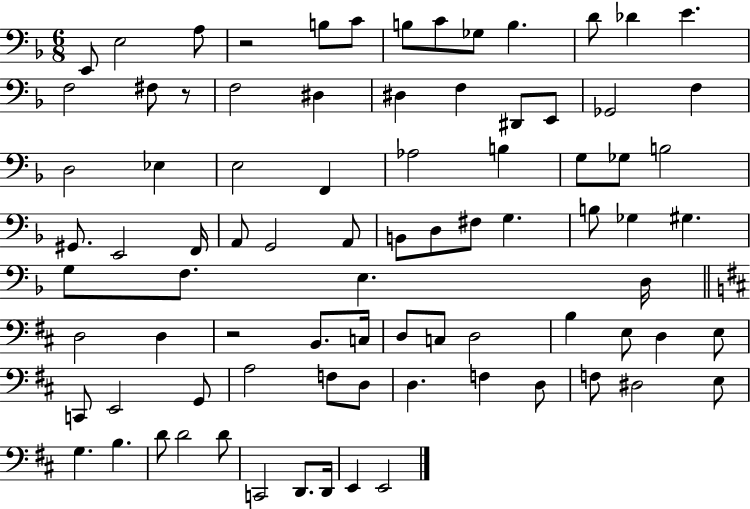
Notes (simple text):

E2/e E3/h A3/e R/h B3/e C4/e B3/e C4/e Gb3/e B3/q. D4/e Db4/q E4/q. F3/h F#3/e R/e F3/h D#3/q D#3/q F3/q D#2/e E2/e Gb2/h F3/q D3/h Eb3/q E3/h F2/q Ab3/h B3/q G3/e Gb3/e B3/h G#2/e. E2/h F2/s A2/e G2/h A2/e B2/e D3/e F#3/e G3/q. B3/e Gb3/q G#3/q. G3/e F3/e. E3/q. D3/s D3/h D3/q R/h B2/e. C3/s D3/e C3/e D3/h B3/q E3/e D3/q E3/e C2/e E2/h G2/e A3/h F3/e D3/e D3/q. F3/q D3/e F3/e D#3/h E3/e G3/q. B3/q. D4/e D4/h D4/e C2/h D2/e. D2/s E2/q E2/h